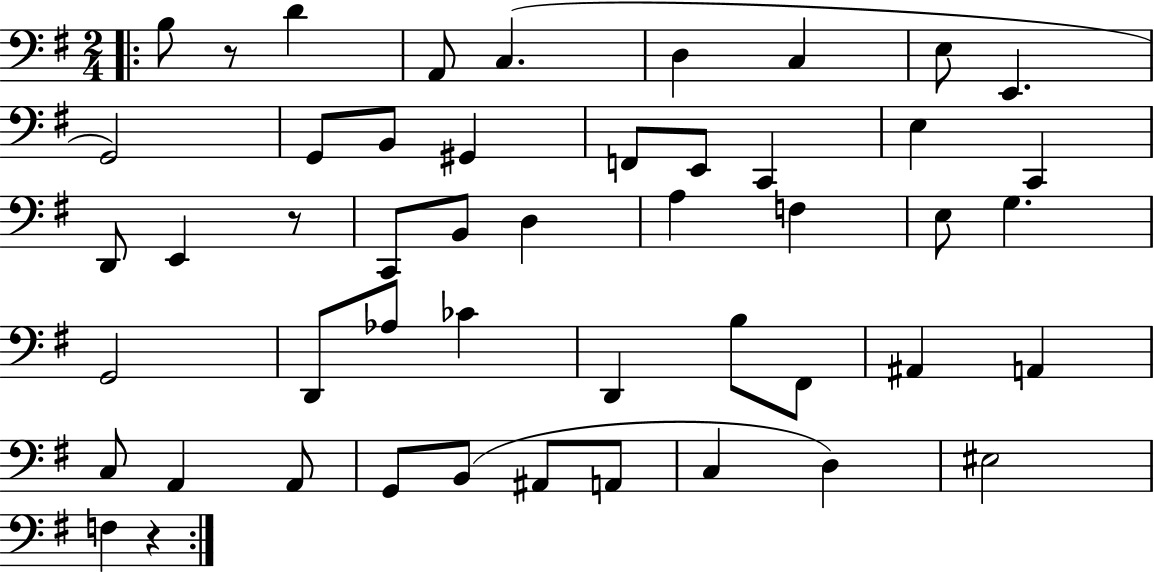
{
  \clef bass
  \numericTimeSignature
  \time 2/4
  \key g \major
  \repeat volta 2 { \bar ".|:" b8 r8 d'4 | a,8 c4.( | d4 c4 | e8 e,4. | \break g,2) | g,8 b,8 gis,4 | f,8 e,8 c,4 | e4 c,4 | \break d,8 e,4 r8 | c,8 b,8 d4 | a4 f4 | e8 g4. | \break g,2 | d,8 aes8 ces'4 | d,4 b8 fis,8 | ais,4 a,4 | \break c8 a,4 a,8 | g,8 b,8( ais,8 a,8 | c4 d4) | eis2 | \break f4 r4 | }
}